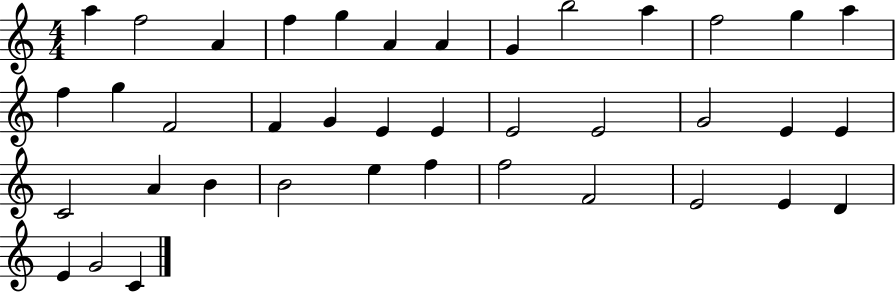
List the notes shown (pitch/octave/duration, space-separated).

A5/q F5/h A4/q F5/q G5/q A4/q A4/q G4/q B5/h A5/q F5/h G5/q A5/q F5/q G5/q F4/h F4/q G4/q E4/q E4/q E4/h E4/h G4/h E4/q E4/q C4/h A4/q B4/q B4/h E5/q F5/q F5/h F4/h E4/h E4/q D4/q E4/q G4/h C4/q